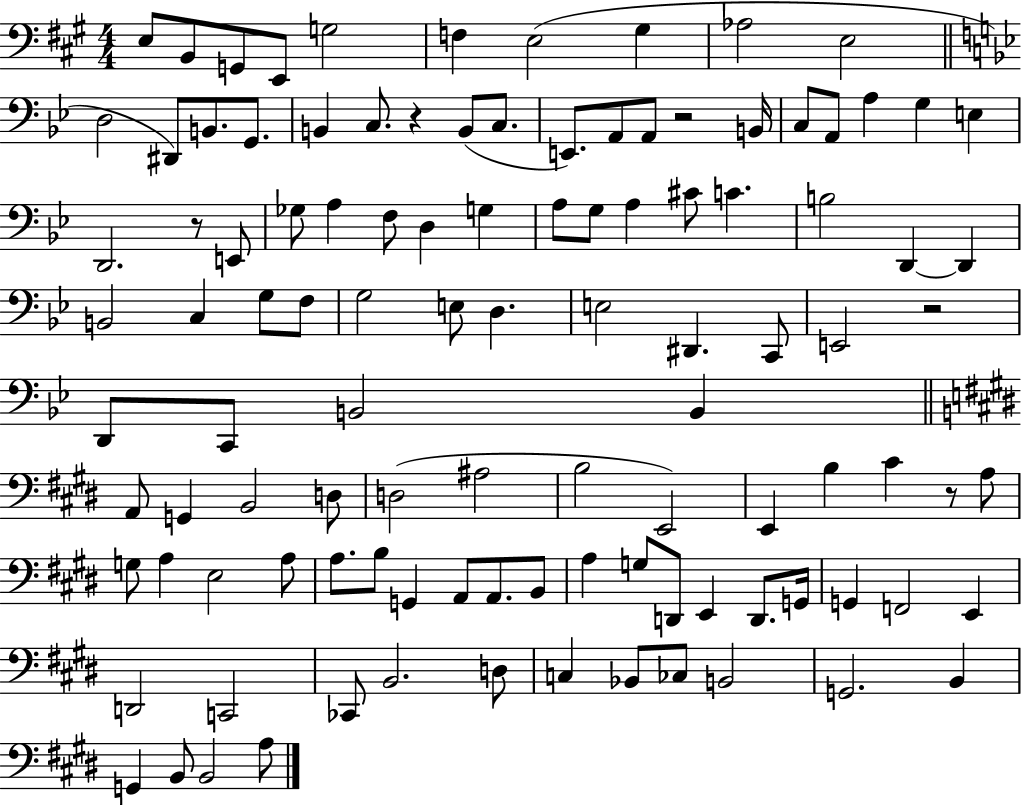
X:1
T:
M:4/4
L:1/8
K:A clef=bass
E, B,, =G,, E,, =G,4 | =F,2 (E,4 G,2 | _A,4 E,4 ||
K:Bb clef=bass
D,4 ^D,,) =B,,3/2 G,,3/2 | =B,,2 C,3/2 z2 (=B,, C,3/2 | =E,,3/2) A,, A,, z4 =B,,/2 | C, A,, A,2 G,2 =E,2 |
D,,6 z =E,, | _G, A,2 F, D,2 =G,2 | A, G, A,2 ^C =C3 | =B,4 D,,2- D,,2 |
=B,,4 C,2 G, F, | G,4 =E, D,3 | =E,4 ^D,,3 C,, | =E,,4 z4 |
D,, C,, =B,,4 =B,,2 ||
K:E clef=bass
A,, =G,,2 B,,4 =D, | (=D,4 ^A,4 | B,4 E,,4) | E,,2 B,2 C2 z A, |
=G, A,2 E,4 A, | A,3/2 B, =G,,2 A,, A,,3/2 B,, | A,2 =G, =D,, E,,2 =D,,3/2 =G,,/2 | =G,,2 =F,,4 E,,2 |
=D,,4 =C,,4 | _C,, B,,6 =D, | =C,2 _B,, _C, =B,,4 | =G,,6 B,,2 |
=G,,2 B,, B,,4 A, |]